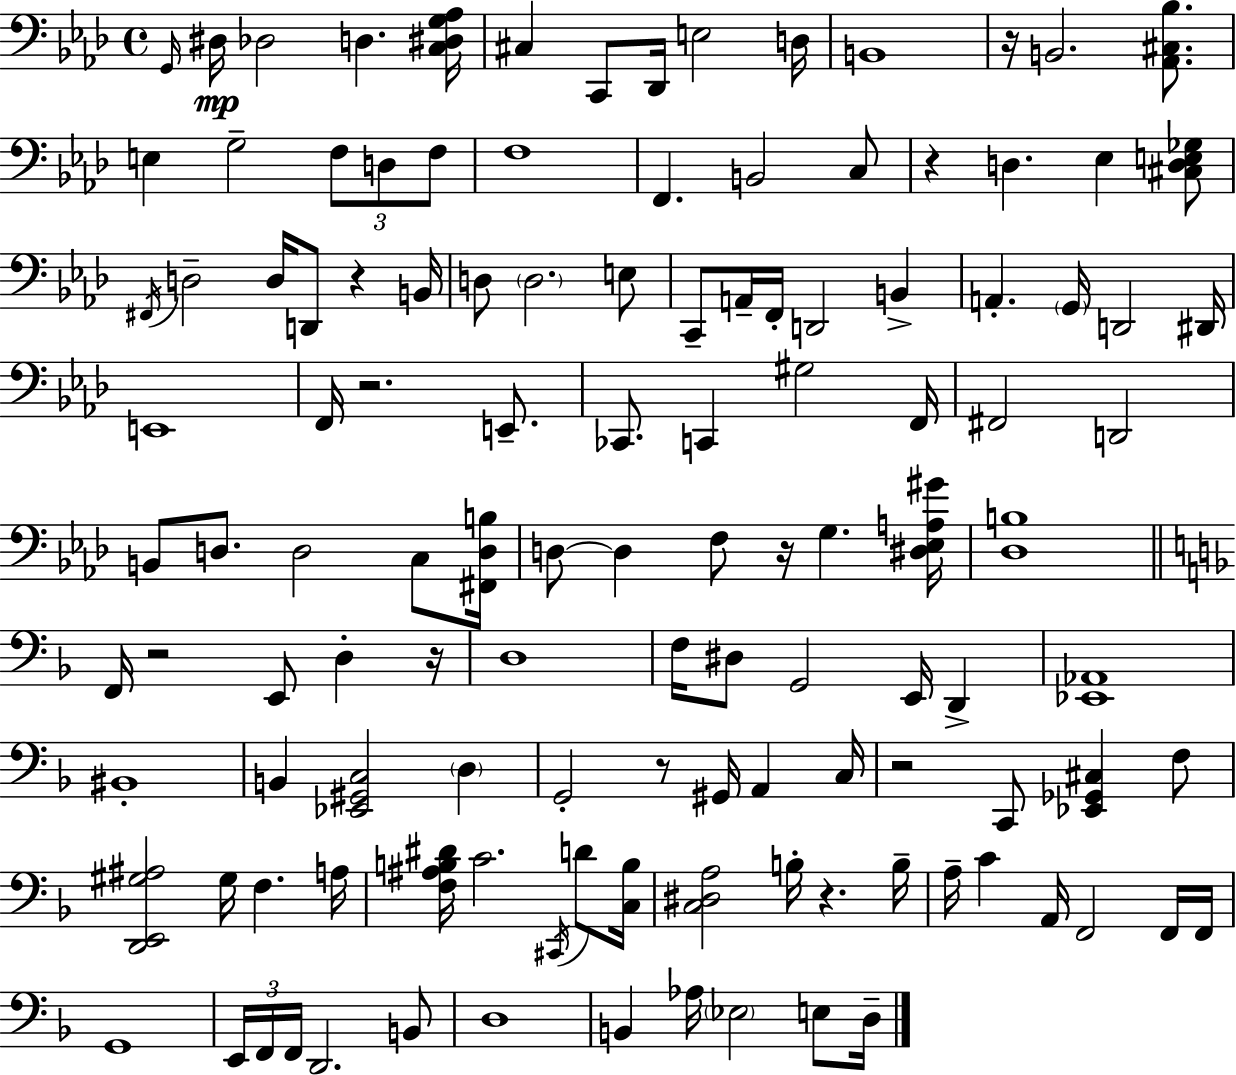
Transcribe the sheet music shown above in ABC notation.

X:1
T:
M:C
L:1/8
K:Fm clef=bass
{G,,/2} !mp!^D,/2 _D,4 =D,3 [C,^D,G,A,]/2 | ^C,2 =C,, D,,/2 =E,4 =D,/2 | =B,,8 | z/2 =B,,6 [A,,^C,_B,]3/2 |
=E,2 !tenuto!G,4 (3F, =D, F, | F,8 | F,,3 =B,,4 C, | z2 =D,3 E,2 [^C,=D,=E,_G,] |
{/^F,,/2} !tenuto!=D,4 =D,/2 =D,, z2 =B,,/2 | =D, =D,6 =E, | !tenuto!C,, !tenuto!=A,,/2 .F,,/2 =D,,4 !accent!=B,,2 | .=A,,3 G,,/2 =D,,4 ^D,,/2 |
=E,,8 | F,,/2 z6 !tenuto!=E,,3/2 | _C,,3/2 =C,,2 ^G,4 F,,/2 | ^F,,4 =D,,4 |
=B,, =D,3/2 =D,4 C, [^F,,=D,=B,]/2 | =D,- =D,2 F, z/2 G,3 [^D,E,=A,^G]/2 | [D,=B,]8 ||
K:F clef=bass
F,,/2 z4 E,, .D,2 z/2 | D,8 | F,/2 ^D, G,,4 E,,/2 !accent!=D,,2 | [_E,,_A,,]8 |
.^B,,8 | =B,,2 [_E,,^G,,C,]4 D,2 | .G,,4 z ^G,,/2 A,,2 C,/2 | z4 C,, [_E,,_G,,^C,]2 F, |
[D,,E,,^G,^A,]4 ^G,/2 F,3 =A,/2 | [F,^A,=B,^D]/2 C6 {/^C,,/2} =D [=C,=B,]/2 | [C,^D,A,]4 .=B,/2 z3 !tenuto!=B,/2 | !tenuto!A,/2 C2 A,,/2 F,,4 F,,/2 F,,/2 |
G,,8 | (3E,,/2 F,,/2 F,,/2 D,,6 =B,, | D,8 | =B,,2 _A,/2 _E,4 =E, !tenuto!D,/2 |]